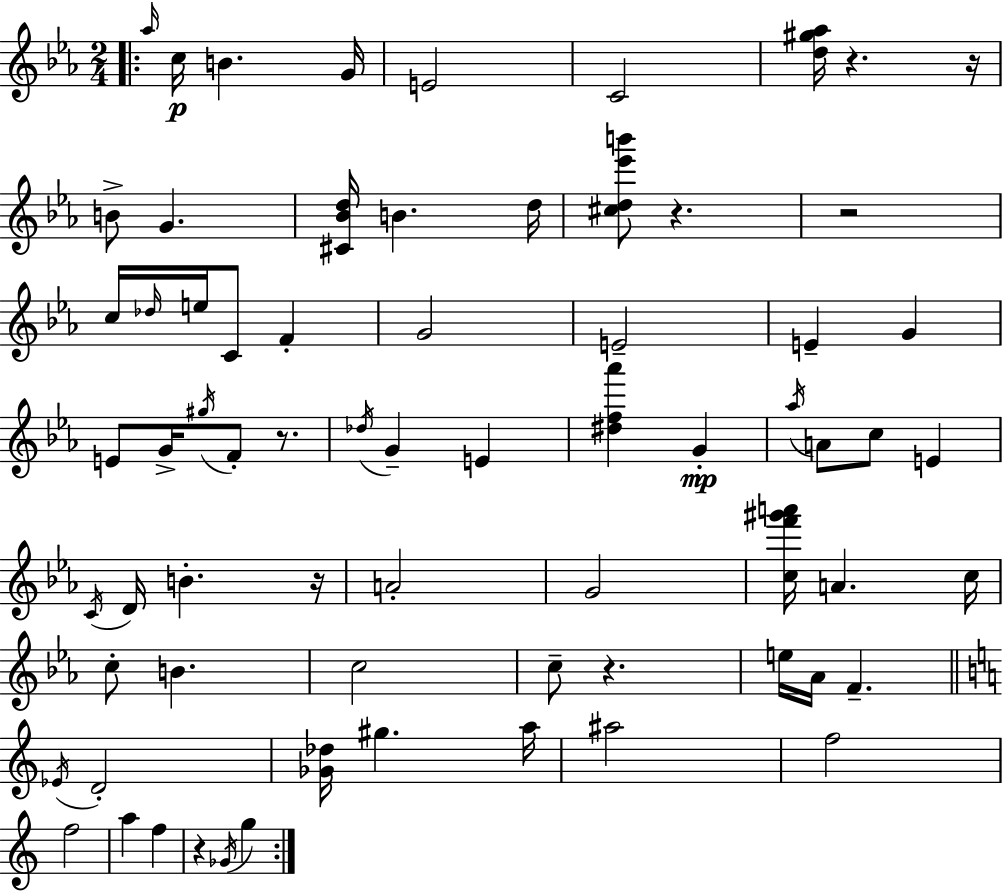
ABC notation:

X:1
T:
M:2/4
L:1/8
K:Cm
|: {a/2} !p!c/2 =B3 G/2 | =E4 | C4 | [d^ga]/2 z3 z/2 |
!accent!=B G3 | [^CBd]/2 =B3 d/2 | [^cde'=b'] z3 | z4 |
c/2 {_d/2} =e/2 C .F2 | G4 | !tenuto!=E4 | !tenuto!=E2 G2 |
=E !accent!G/2 {/^g/2} .F z3/2 | {/_d/2} !tenuto!G2 =E2 | [^dfa']2 !mp!.G2 | {/a/2} =A c =E2 |
{/C/2} D/2 .=B3 z/2 | .=A4 | G4 | [cf'^g'=a']/2 =A3 c/2 |
.c =B3 | c4 | !tenuto!c z3 | =e/2 A/2 !tenuto!F3 ||
K:Am
{/_E/2} .D4 | [_G_d]/2 ^g3 a/2 | ^a4 | f4 |
f4 | a2 f2 | z2 {/_G/2} =g2 :|